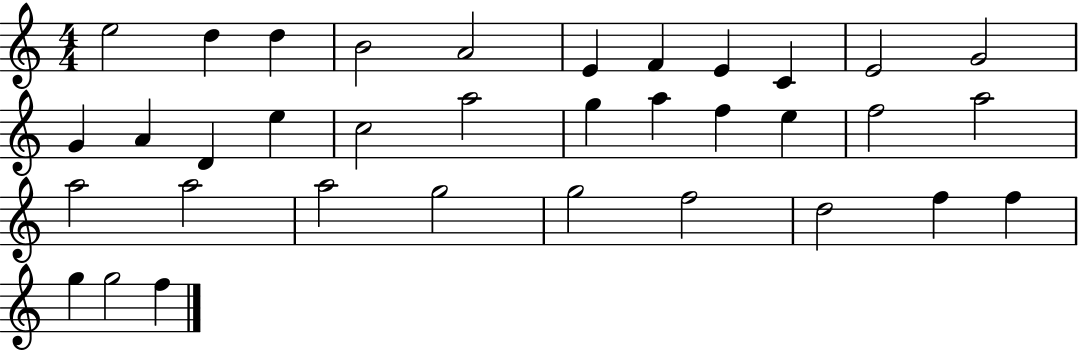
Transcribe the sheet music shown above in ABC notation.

X:1
T:
M:4/4
L:1/8
K:C
e4 d2 d2 | B4 A4 | E2 F2 E2 C2 | E4 G4 |
G2 A2 D2 e2 | c4 a4 | g2 a2 f2 e2 | f4 a4 |
a4 a4 | a4 g4 | g4 f4 | d4 f2 f2 |
g2 g4 f2 |]